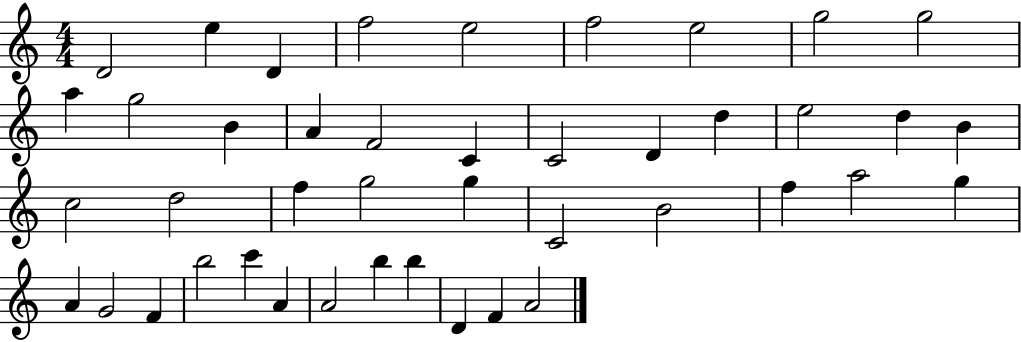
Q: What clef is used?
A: treble